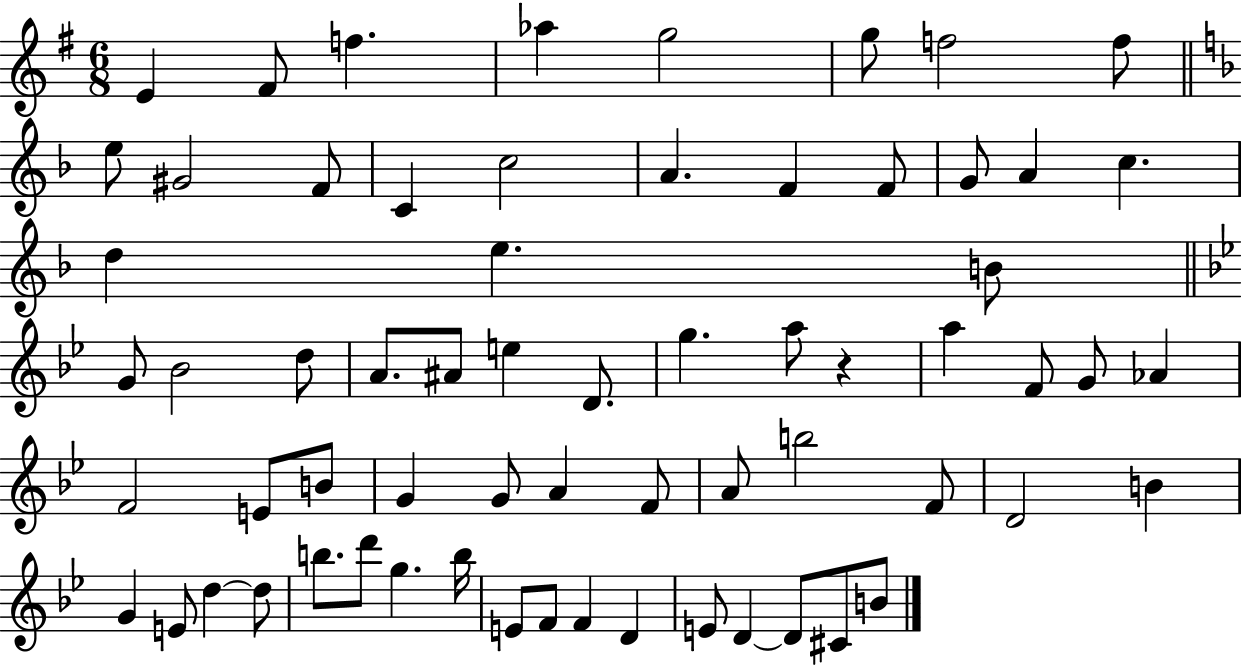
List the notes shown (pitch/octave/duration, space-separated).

E4/q F#4/e F5/q. Ab5/q G5/h G5/e F5/h F5/e E5/e G#4/h F4/e C4/q C5/h A4/q. F4/q F4/e G4/e A4/q C5/q. D5/q E5/q. B4/e G4/e Bb4/h D5/e A4/e. A#4/e E5/q D4/e. G5/q. A5/e R/q A5/q F4/e G4/e Ab4/q F4/h E4/e B4/e G4/q G4/e A4/q F4/e A4/e B5/h F4/e D4/h B4/q G4/q E4/e D5/q D5/e B5/e. D6/e G5/q. B5/s E4/e F4/e F4/q D4/q E4/e D4/q D4/e C#4/e B4/e